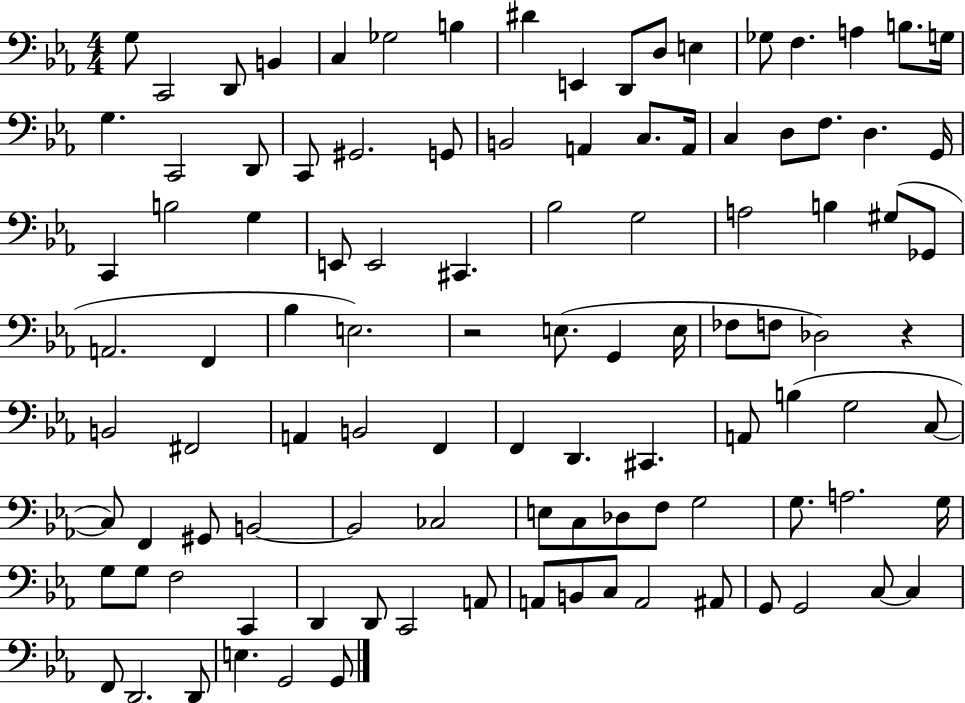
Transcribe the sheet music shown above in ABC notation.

X:1
T:
M:4/4
L:1/8
K:Eb clef=bass
G, C,,4 D,, =B,,2 | C,2 _G,4 =B,2 | ^D2 =E,,2 =D,, =D, =E,2 | _G, F,3 =A,2 =B,3/2 =G,/2 |
G,3 C,,4 D,, | C,, ^G,,6 =G,, | =B,,4 =A,,2 C,3/2 =A,,/2 | C,2 D, F,3/2 D,3 G,,/2 |
C,,2 =B,4 G,2 | =E,, =E,,4 ^C,,3 | B,4 G,4 | =A,4 =B,2 (^G, _G,, |
=A,,6 F,,2 | B,2 =E,6) | z4 (=E,3/2 G,,2 =E,/2 | _F, =F, _D,4) z2 |
=B,,4 ^F,,4 | =A,,2 =B,,4 F,,2 | F,,2 D,,3 ^C,,3 | =A,, (=B,2 G,4 C,- |
C,) F,,2 ^G,, =B,,4- | =B,,4 _C,4 | =E, C, _D, F, G,4 | G,3/2 =A,6 G,/2 |
G, G, F,4 C,,2 | D,,2 D,, C,,4 =A,, | =A,, =B,, C, =A,,4 ^A,, | G,, G,,4 C,- C,2 |
F,, D,,6 D,, | =E,3 G,,4 G,, |]